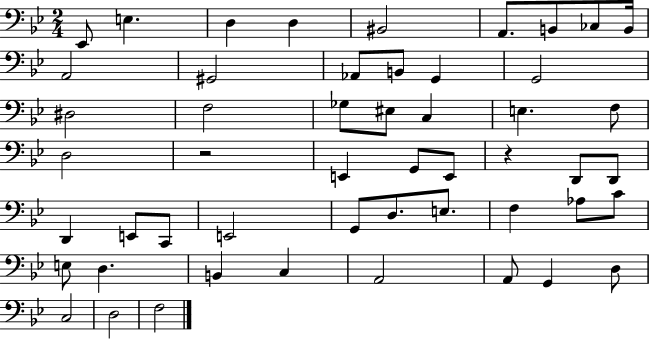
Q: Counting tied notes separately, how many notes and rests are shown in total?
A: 51